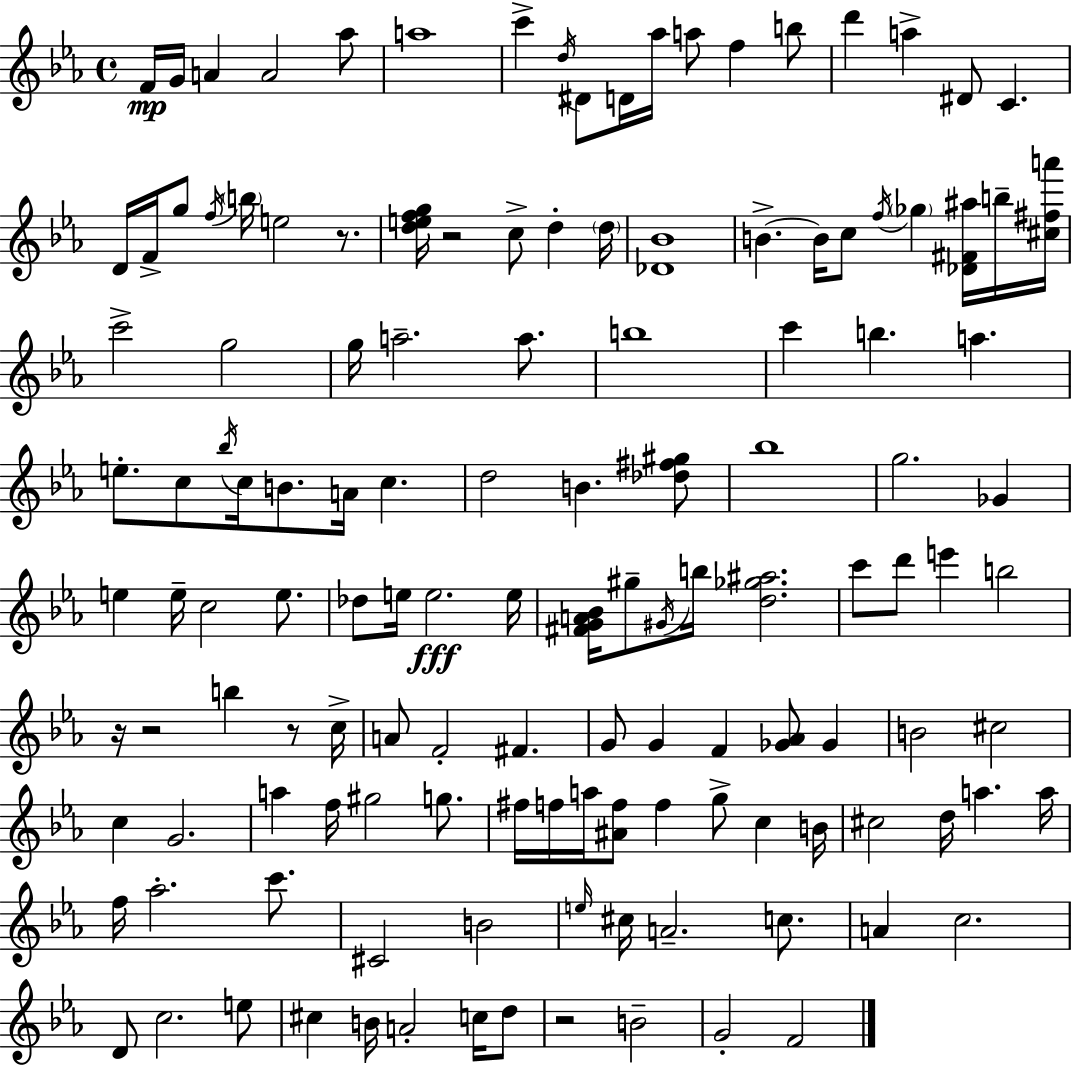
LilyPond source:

{
  \clef treble
  \time 4/4
  \defaultTimeSignature
  \key c \minor
  f'16\mp g'16 a'4 a'2 aes''8 | a''1 | c'''4-> \acciaccatura { d''16 } dis'8 d'16 aes''16 a''8 f''4 b''8 | d'''4 a''4-> dis'8 c'4. | \break d'16 f'16-> g''8 \acciaccatura { f''16 } \parenthesize b''16 e''2 r8. | <d'' e'' f'' g''>16 r2 c''8-> d''4-. \parenthesize d''16 | <des' bes'>1 | b'4.->~ b'16 c''8 \acciaccatura { f''16 } \parenthesize ges''4 <des' fis' ais''>16 b''16-- <cis'' fis'' a'''>16 | \break c'''2-> g''2 | g''16 a''2.-- a''8. | b''1 | c'''4 b''4. a''4. | \break e''8.-. c''8 \acciaccatura { bes''16 } c''16 b'8. a'16 c''4. | d''2 b'4. <des'' fis'' gis''>8 | bes''1 | g''2. ges'4 | \break e''4 e''16-- c''2 e''8. | des''8 e''16 e''2.\fff e''16 | <fis' g' a' bes'>16 gis''8-- \acciaccatura { gis'16 } b''16 <d'' ges'' ais''>2. | c'''8 d'''8 e'''4 b''2 | \break r16 r2 b''4 r8 c''16-> | a'8 f'2-. fis'4. | g'8 g'4 f'4 <ges' aes'>8 ges'4 | b'2 cis''2 | \break c''4 g'2. | a''4 f''16 gis''2 g''8. | fis''16 f''16 a''16 <ais' f''>8 f''4 g''8-> c''4 b'16 | cis''2 d''16 a''4. a''16 | \break f''16 aes''2.-. c'''8. | cis'2 b'2 | \grace { e''16 } cis''16 a'2.-- c''8. | a'4 c''2. | \break d'8 c''2. e''8 | cis''4 b'16 a'2-. c''16 d''8 | r2 b'2-- | g'2-. f'2 | \break \bar "|."
}